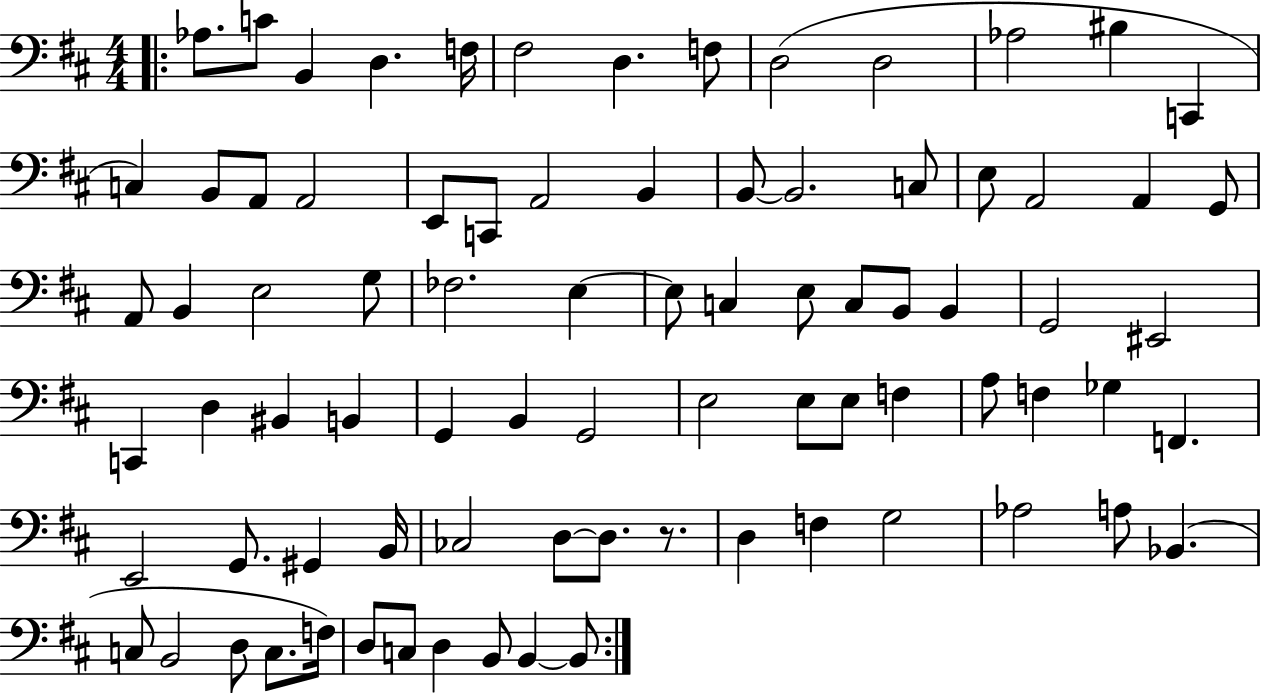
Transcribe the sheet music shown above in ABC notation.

X:1
T:
M:4/4
L:1/8
K:D clef=bass
|: _A,3/2 =C B,,2 D,3 =F,/2 | F,4 D,3 =F, | (D,4 D,4 | _A,4 ^B,2 =C,,2 |
=C,2) B,, A,, A,,4 | E,, =C,, A,,4 B,,2 | B,,- B,,6 =C, | E, A,,4 A,,2 G,, |
A,, B,,2 E,4 G, | _F,6 E,2- | E, =C,2 E, =C, B,, B,,2 | G,,4 ^E,,4 |
=C,,2 D,2 ^B,,2 =B,,2 | G,,2 B,,2 G,,4 | E,4 E, E, =F,2 | A, =F,2 _G,2 =F,,3 |
E,,4 G,,3/2 ^G,,2 B,,/2 | _C,4 D,- D,3/2 z3/2 | D,2 =F,2 G,4 | _A,4 =A, (_B,,3 |
=C, B,,4 D, =C,3/2 =F,/2) | D, =C, D,2 B,, B,,2- B,, :|